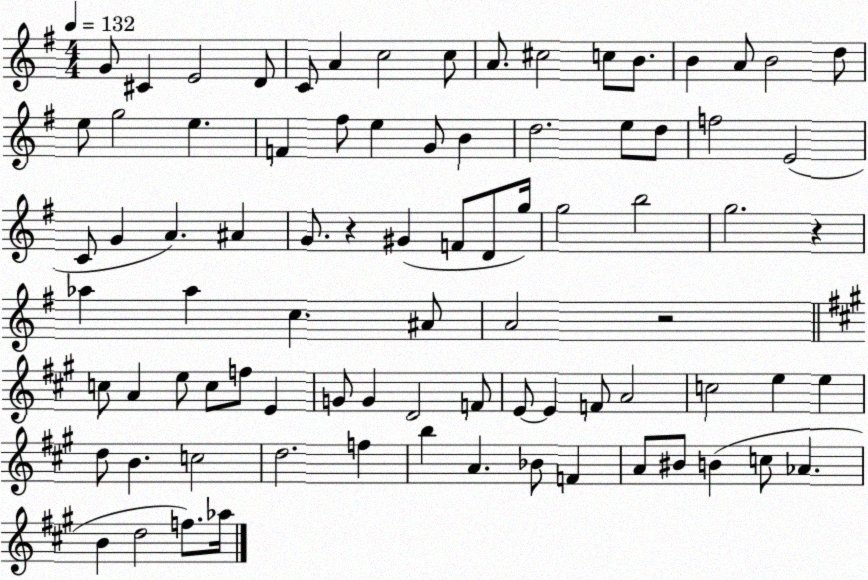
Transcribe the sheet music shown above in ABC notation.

X:1
T:
M:4/4
L:1/8
Q:1/4=132
K:G
G ^C2 E4 D | C A2 c4 c | A3/2 ^c4 =c B3/2 | B2 A B4 d |
e g4 e3 | =F2 ^f e2 G B2 | d6 e d | =f4 (E4 |
C G2 A3) ^A2 | G3/2 z2 (^G2 =F D =g/2) | g4 b4 | g6 z2 |
_a2 _a2 c3 ^A | A4 z4 ||
K:A
=c A2 e =c =f E2 | =G =G2 D4 =F | E- E2 =F A4 | =c4 e2 e2 |
d B3 =c4 | d6 =f2 | b2 A3 _B =F2 | A ^B (=B2 =c _A3 |
B2 d4 =f3/2) _a/2 |]